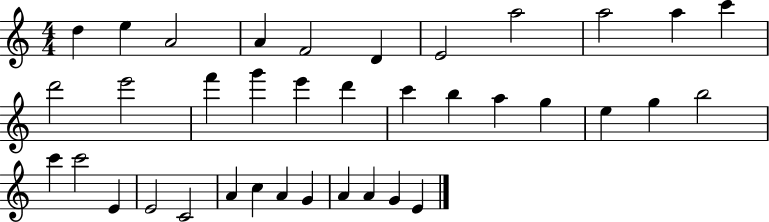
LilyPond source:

{
  \clef treble
  \numericTimeSignature
  \time 4/4
  \key c \major
  d''4 e''4 a'2 | a'4 f'2 d'4 | e'2 a''2 | a''2 a''4 c'''4 | \break d'''2 e'''2 | f'''4 g'''4 e'''4 d'''4 | c'''4 b''4 a''4 g''4 | e''4 g''4 b''2 | \break c'''4 c'''2 e'4 | e'2 c'2 | a'4 c''4 a'4 g'4 | a'4 a'4 g'4 e'4 | \break \bar "|."
}